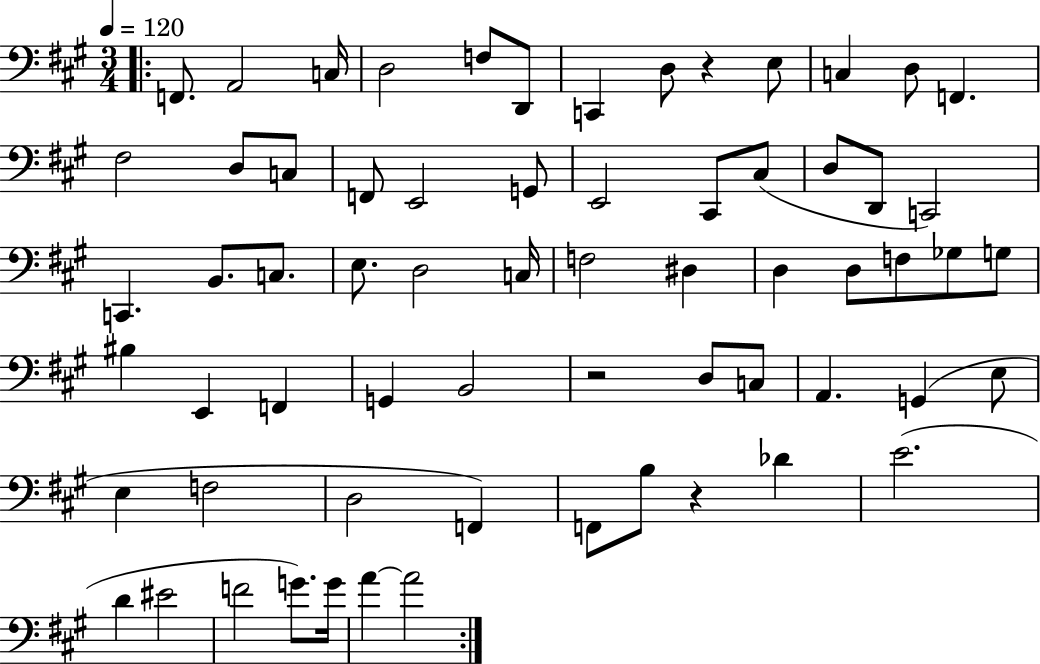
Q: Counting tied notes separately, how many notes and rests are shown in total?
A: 65